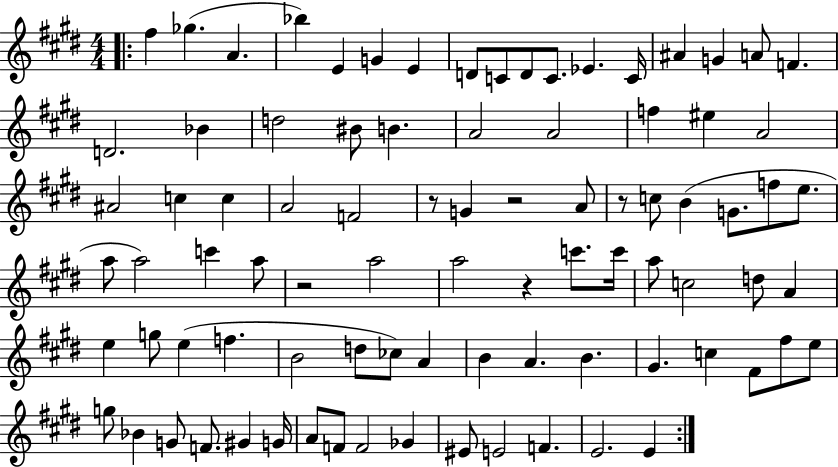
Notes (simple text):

F#5/q Gb5/q. A4/q. Bb5/q E4/q G4/q E4/q D4/e C4/e D4/e C4/e. Eb4/q. C4/s A#4/q G4/q A4/e F4/q. D4/h. Bb4/q D5/h B#4/e B4/q. A4/h A4/h F5/q E#5/q A4/h A#4/h C5/q C5/q A4/h F4/h R/e G4/q R/h A4/e R/e C5/e B4/q G4/e. F5/e E5/e. A5/e A5/h C6/q A5/e R/h A5/h A5/h R/q C6/e. C6/s A5/e C5/h D5/e A4/q E5/q G5/e E5/q F5/q. B4/h D5/e Cb5/e A4/q B4/q A4/q. B4/q. G#4/q. C5/q F#4/e F#5/e E5/e G5/e Bb4/q G4/e F4/e. G#4/q G4/s A4/e F4/e F4/h Gb4/q E#4/e E4/h F4/q. E4/h. E4/q